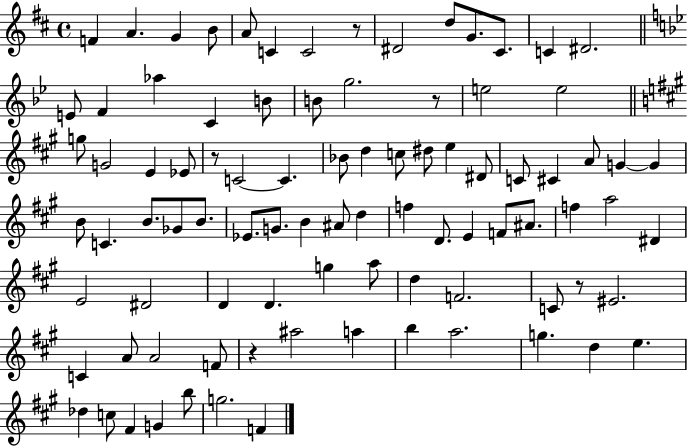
F4/q A4/q. G4/q B4/e A4/e C4/q C4/h R/e D#4/h D5/e G4/e. C#4/e. C4/q D#4/h. E4/e F4/q Ab5/q C4/q B4/e B4/e G5/h. R/e E5/h E5/h G5/e G4/h E4/q Eb4/e R/e C4/h C4/q. Bb4/e D5/q C5/e D#5/e E5/q D#4/e C4/e C#4/q A4/e G4/q G4/q B4/e C4/q. B4/e. Gb4/e B4/e. Eb4/e. G4/e. B4/q A#4/e D5/q F5/q D4/e. E4/q F4/e A#4/e. F5/q A5/h D#4/q E4/h D#4/h D4/q D4/q. G5/q A5/e D5/q F4/h. C4/e R/e E#4/h. C4/q A4/e A4/h F4/e R/q A#5/h A5/q B5/q A5/h. G5/q. D5/q E5/q. Db5/q C5/e F#4/q G4/q B5/e G5/h. F4/q